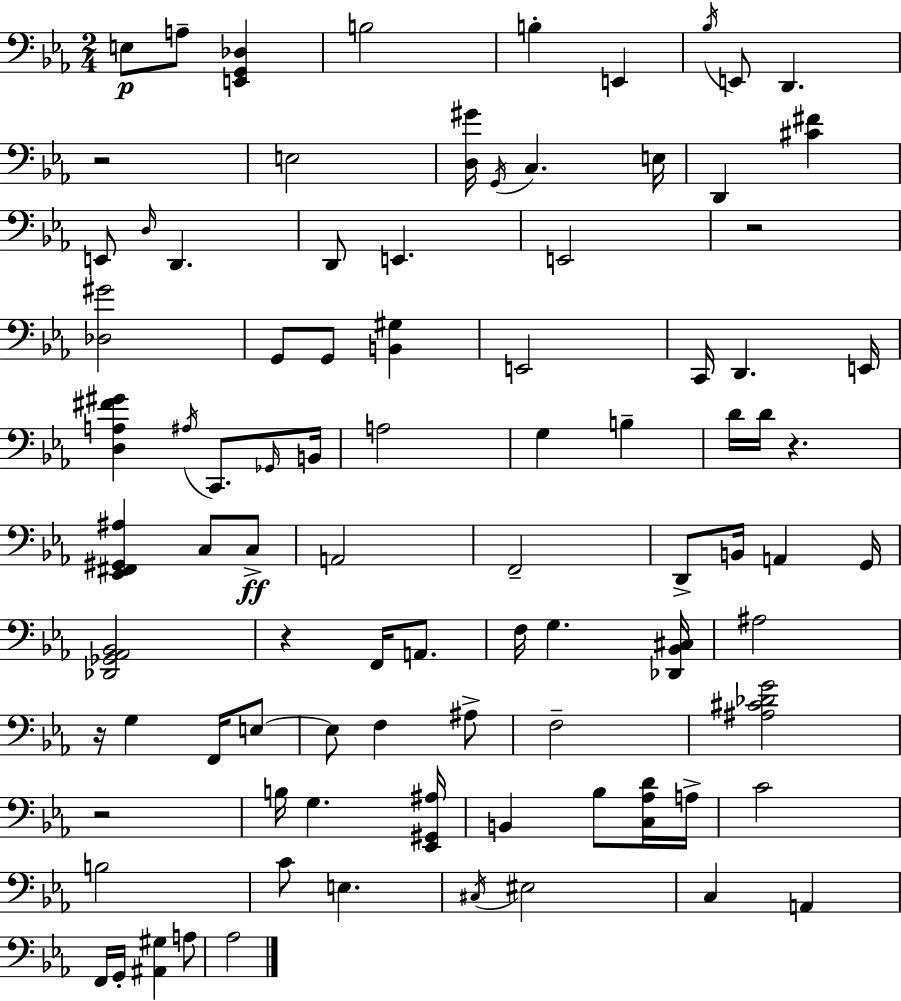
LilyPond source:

{
  \clef bass
  \numericTimeSignature
  \time 2/4
  \key ees \major
  e8\p a8-- <e, g, des>4 | b2 | b4-. e,4 | \acciaccatura { bes16 } e,8 d,4. | \break r2 | e2 | <d gis'>16 \acciaccatura { g,16 } c4. e16 | d,4 <cis' fis'>4 | \break e,8 \grace { d16 } d,4. | d,8 e,4. | e,2 | r2 | \break <des gis'>2 | g,8 g,8 <b, gis>4 | e,2 | c,16 d,4. e,16 | \break <d a fis' gis'>4 \acciaccatura { ais16 } c,8. \grace { ges,16 } b,16 | a2 | g4 b4-- | d'16 d'16 r4. | \break <ees, fis, gis, ais>4 c8 c8->\ff | a,2 | f,2-- | d,8-> b,16 a,4 g,16 | \break <des, ges, aes, bes,>2 | r4 f,16 a,8. | f16 g4. <des, bes, cis>16 | ais2 | \break r16 g4 f,16 e8~ | e8 f4 ais8-> | f2-- | <ais cis' des' g'>2 | \break r2 | b16 g4. <ees, gis, ais>16 | b,4 bes8 <c aes d'>16 a16-> | c'2 | \break b2 | c'8 e4. | \acciaccatura { cis16 } eis2 | c4 a,4 | \break f,16 g,16-. <ais, gis>4 a8 | aes2 | \bar "|."
}